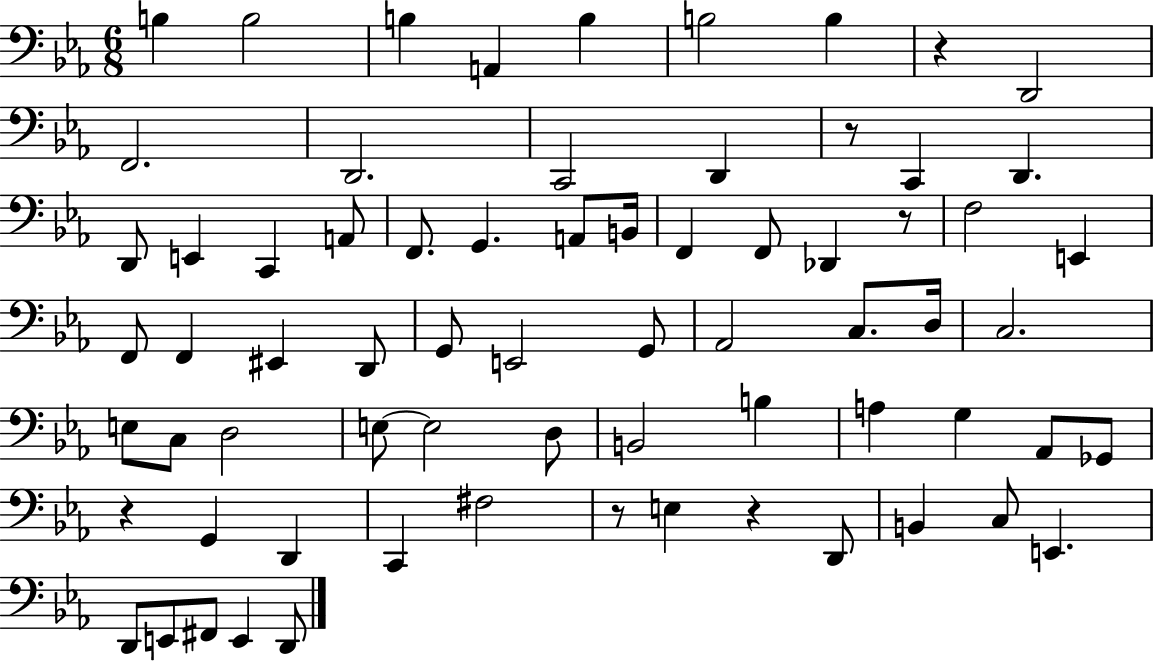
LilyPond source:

{
  \clef bass
  \numericTimeSignature
  \time 6/8
  \key ees \major
  b4 b2 | b4 a,4 b4 | b2 b4 | r4 d,2 | \break f,2. | d,2. | c,2 d,4 | r8 c,4 d,4. | \break d,8 e,4 c,4 a,8 | f,8. g,4. a,8 b,16 | f,4 f,8 des,4 r8 | f2 e,4 | \break f,8 f,4 eis,4 d,8 | g,8 e,2 g,8 | aes,2 c8. d16 | c2. | \break e8 c8 d2 | e8~ e2 d8 | b,2 b4 | a4 g4 aes,8 ges,8 | \break r4 g,4 d,4 | c,4 fis2 | r8 e4 r4 d,8 | b,4 c8 e,4. | \break d,8 e,8 fis,8 e,4 d,8 | \bar "|."
}